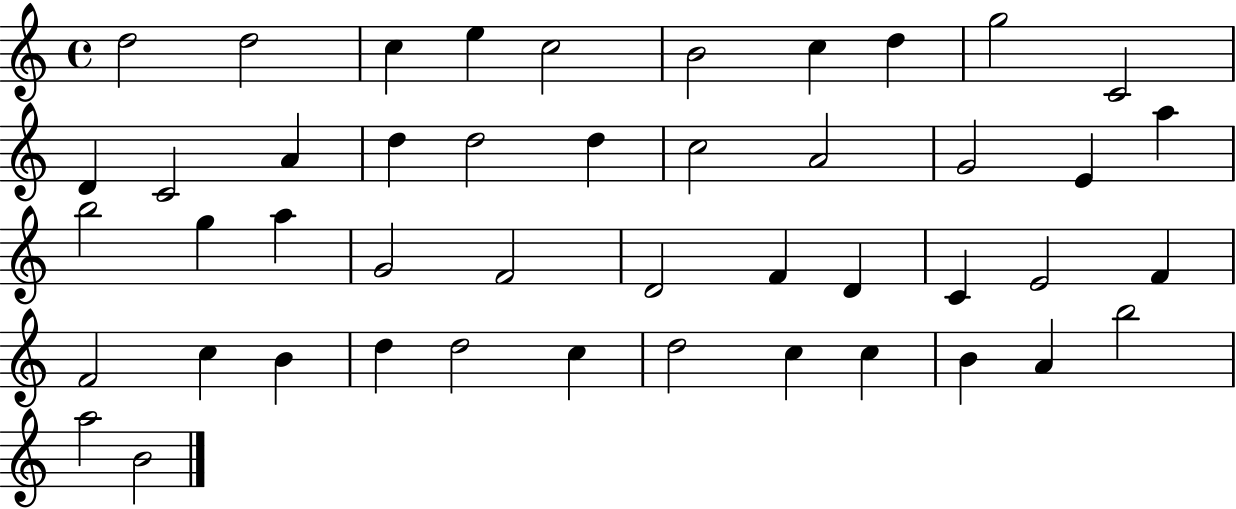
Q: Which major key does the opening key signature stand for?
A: C major